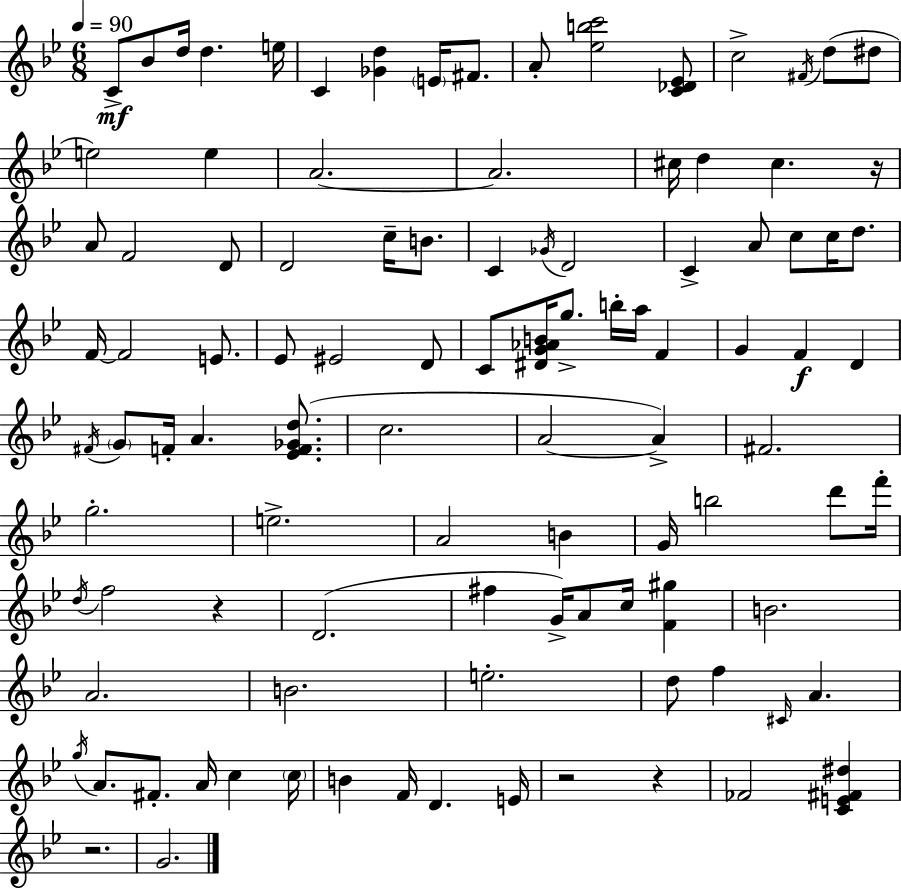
X:1
T:
M:6/8
L:1/8
Q:1/4=90
K:Bb
!mf!!accent!C B d/2 d3 =e/2 | C2 [_Gd]2 =E/2 ^F3/2 | .A [e=bc']4 [C_DE] | !accent!c4 {/^F/2} (d ^d |
=e4) =e2 | A6- | A6 | ^c/2 d2 ^c3 z/2 |
A F4 D | D4 !tenuto!c/2 =B3/2 | C2 {/_G/2} D4 | !accent!C2 A c c/2 d3/2 |
F/2- F4 =E3/2 | E ^E4 D | C [^DG_A=B]/2 !accent!g3/2 .=b/2 =a/2 F2 | G2 !f!F2 D2 |
{/^F/2} G .=F/2 A3 ([E=F_Gd]3/2 | c6 | A4- !accent!A2) | ^F6 |
.g6 | !accent!=e6 | A4 =B2 | G/2 =b4 d' .f'/2 |
{/d/2} f4 z2 | (D6 | ^f2 !accent!G/2) A c/2 [=F^g]2 | =B6 |
A6 | =B6 | .=e6 | d f2 {^C/2} A3 |
{/g/2} A3/2 .^F3/2 A/2 c2 c/2 | =B2 F/2 D3 =E/2 | z4 z2 | _F4 [C=E^F^d]2 |
z6 | G6 |]